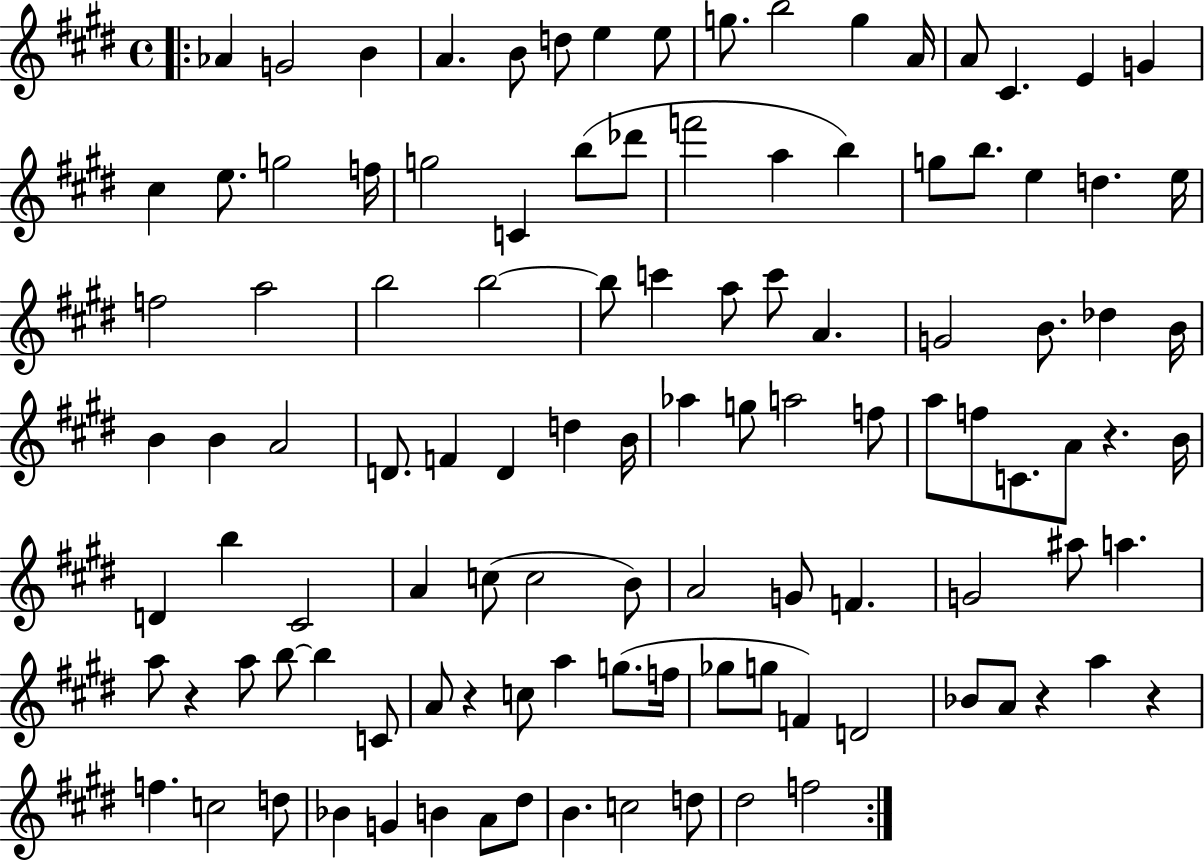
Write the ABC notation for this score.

X:1
T:
M:C
L:1/8
K:E
|: _A2 =G4 B2 | A3 B =d e2 e | =g3/2 b4 =g2 A/2 | A C3 E2 =G2 |
c2 e3/2 =g4 =f/2 | =g4 =C2 (b _d' | =f'4 a2 b2) | =g b3/2 e2 =d3 e/2 |
=f4 a4 | b4 b4- | b =c'2 a =c' A3 | =G4 B3/2 _d2 B/2 |
B2 B2 A4 | =D3/2 =F2 =D2 =d2 B/2 | _a2 =g =a4 =f | a =f =C3/2 A z3 B/2 |
=D2 b2 C4 | A2 (=c =c4 B) | A4 =G =F3 | =G4 ^a =a3 |
a z2 a b- b2 =C | A z2 =c a2 (=g3/2 =f/2 | _g =g =F2) =D4 | _B A z2 a2 z2 |
=f3 =c4 =d | _B2 =G2 =B2 A d | B3 =c4 =d | d4 =f4 :|